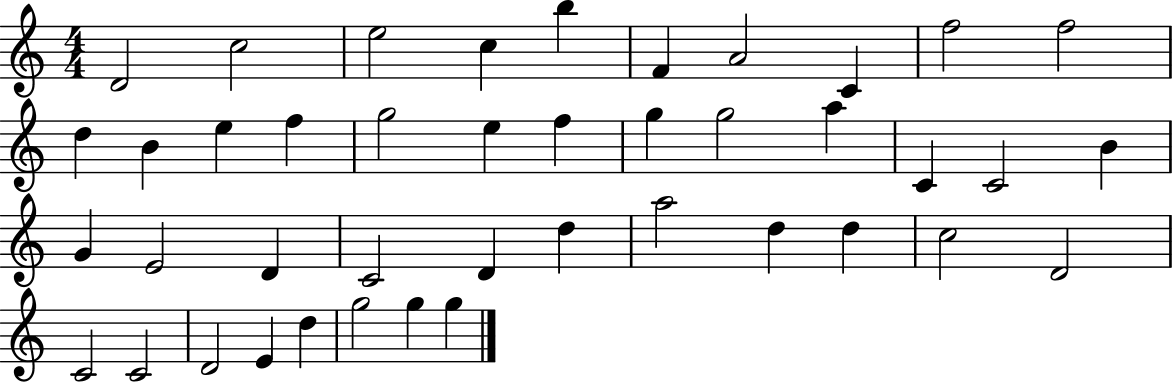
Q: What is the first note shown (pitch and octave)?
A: D4